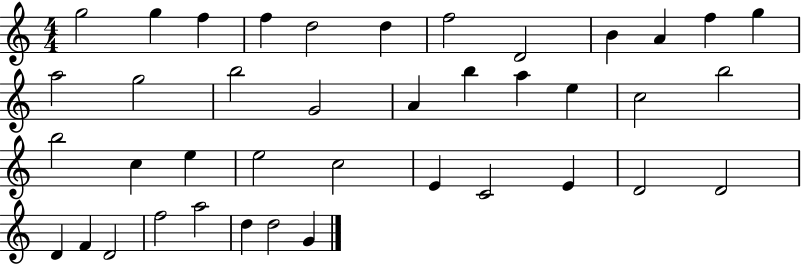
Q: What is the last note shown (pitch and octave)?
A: G4